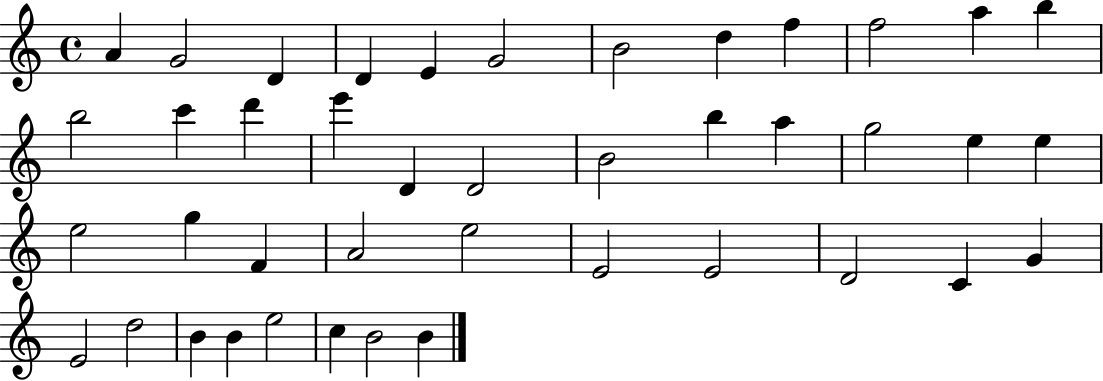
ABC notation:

X:1
T:
M:C
L:1/8
K:C
A2 G4 D2 | D2 E2 G4 | B4 d2 f2 | f4 a2 b2 |
b4 c'2 d'2 | e'2 D2 D4 | B4 b2 a2 | g4 e2 e2 |
e4 g2 F2 | A4 e4 | E4 E4 | D4 C2 G2 |
E4 d4 | B2 B2 e4 | c2 B4 B2 |]